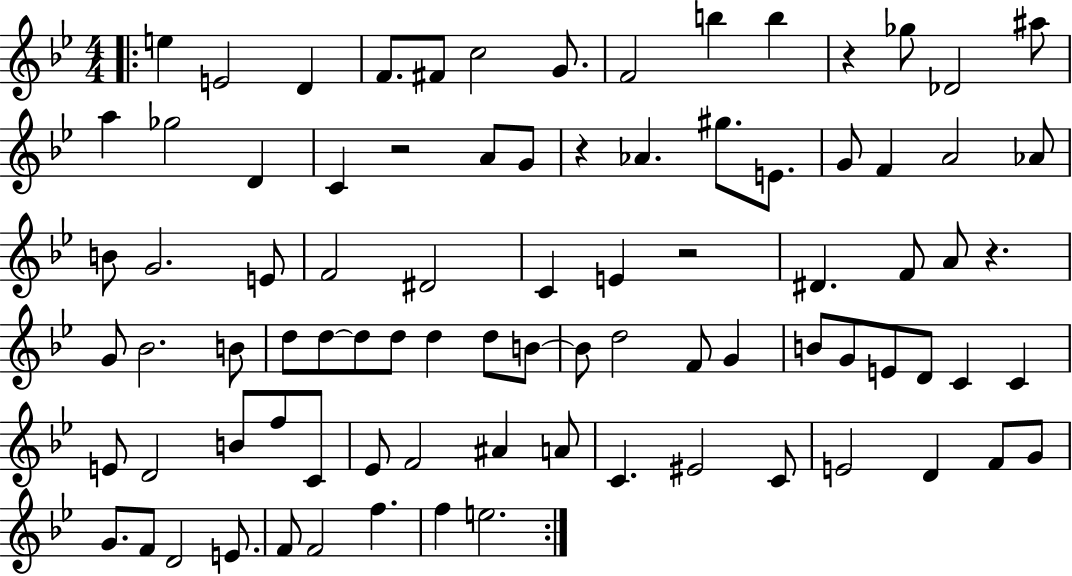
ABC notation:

X:1
T:
M:4/4
L:1/8
K:Bb
|: =e2 =E4 D2 | F3/2 ^F c4 G3/2 | F4 =b2 =b2 | z2 _g _D4 ^a |
a2 _g4 D2 | C2 z4 A G | z2 _A3 ^g3/2 =E3/2 | G F2 A4 _A |
=B G6 =E | F4 ^D4 | C2 =E2 z4 | ^D3 F A z3 |
G B6 =B | d d- d d d2 d =B- | =B d4 F G2 | =B G =E D C2 C2 |
=E D4 =B f C | E F4 ^A2 =A | C3 ^E4 C | =E4 D2 F G |
G3/2 F D4 =E3/2 | F F4 f3 | f2 =e6 :|